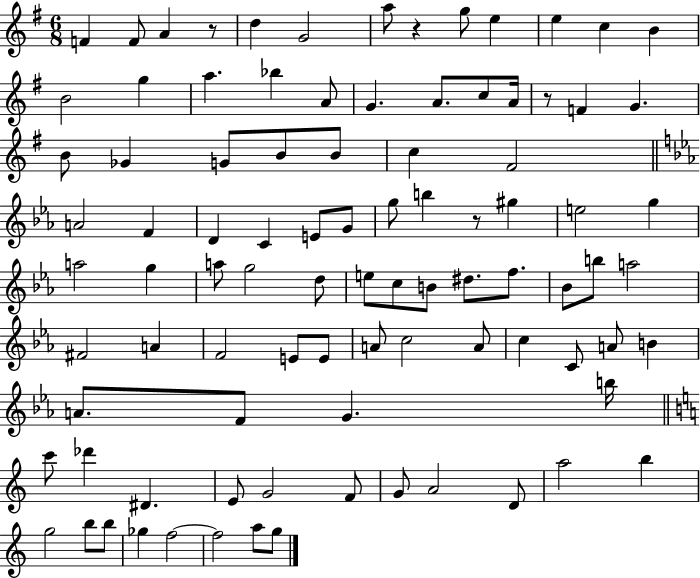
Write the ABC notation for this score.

X:1
T:
M:6/8
L:1/8
K:G
=F2 =F A2 z | d2 G4 | a z2 g e2 | e2 c2 B2 |
B4 g2 | a3 _b2 A | G3 A3/2 c A/2 | z =F2 G3 |
B _G2 =G B B | c2 F4 ||
K:Cm
=A4 F2 | D2 C2 =E G | g =b2 z ^g2 | =e4 g2 |
=a4 g2 | =a g4 d | =e c =B ^d3/2 f3/2 | B =b =a4 |
^F4 =A2 | F4 =E =E | =A c4 =A | c2 C =A =B2 |
=A3/2 F G3 =b/2 ||
K:C
c' _d'2 ^D3 | E G4 F | G A4 D | a4 b2 |
g4 b b | _g2 f4- | f4 a g |]